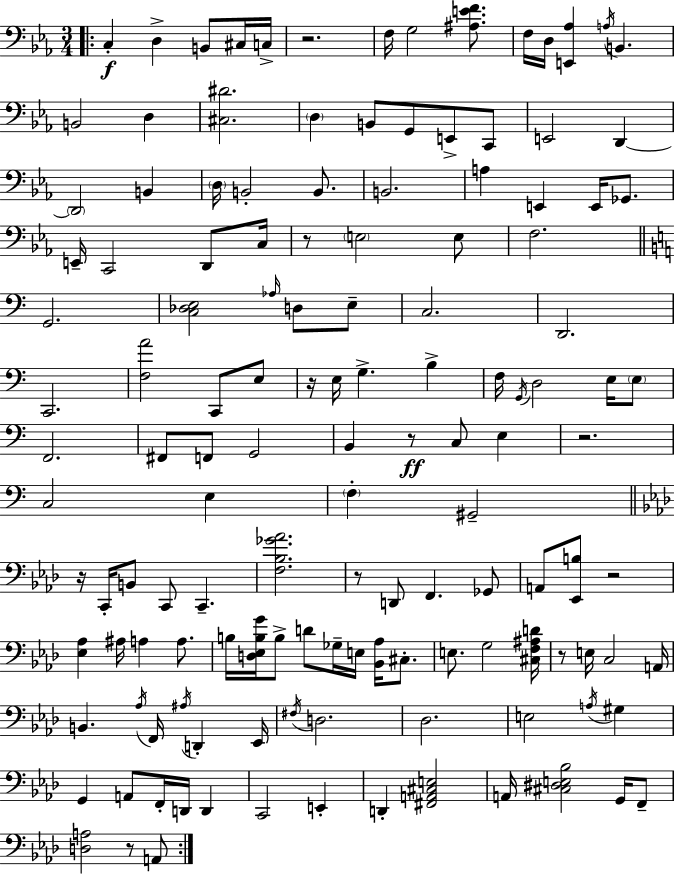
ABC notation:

X:1
T:
M:3/4
L:1/8
K:Cm clef=bass
|: !f!.C,2 !accent!D,2 =B,, ^C,/2 !accent!=C,/2 | z6 | F,/2 G,4 [^A,=EF]3/2 | F,/2 D,/2 [=E,,A,]2 {/=A,/2} =B,,3 |
=B,,4 D,2 | [^C,^D]6 | D,2 =B,, G,, !accent!=E,, C,, | =E,,4 D,,2- |
D,,4 =B,,2 | D,/2 .=B,,4 =B,,3/2 | =B,,6 | =A,2 =E,,2 =E,,/2 _G,,3/2 |
!tenuto!=E,,/2 C,,4 D,, C,/2 | z =E,4 =E, | F,6 ||
K:C clef=bass
G,,6 | [C,_D,E,]4 {_A,/2} =D, !tenuto!E, | C,6 | D,,6 |
C,,6 | [F,A]4 C,, E, | z/2 E,/2 !accent!G,3 !accent!B,2 | F,/2 {/G,,/2} D,4 E,/2 E, |
F,,6 | ^F,, =F,, G,,4 | B,,2 !ff!z C, E,2 | z6 |
C,4 E,2 | .F,2 !tenuto!^G,,4 ||
K:Ab clef=bass
z/2 .C,,/2 =B,, C,, !tenuto!C,,3 | [F,B,_GA]6 | z =D,, F,,3 _G,, | =A,, [E,,=B,] z4 |
[E,A,]2 ^A,/2 =A,2 =A,3/2 | =B,/2 [=D,E,=B,G]/2 !accent!=B, =D !tenuto!_G,/2 =E,/2 [_B,,A,]/2 .^C,3/2 | =E,3/2 G,4 [^C,F,^A,=D]/2 | z =E,/2 C,4 =A,,/2 |
=B,,3 {/A,/2} F,,/2 {/^A,/2} .=D,,2 E,,/2 | {/^F,/2} =D,6 | D,6 | =E,4 {/=A,/2} ^G,2 |
G,,2 =A,, .F,,/2 =D,,/2 =D,,2 | C,,4 .=E,,2 | .=D,,2 [^F,,=A,,^C,=E,]4 | =A,,/2 [^C,^D,=E,B,]4 G,,/2 !tenuto!F,, |
[=D,=A,]4 z =A,, :|